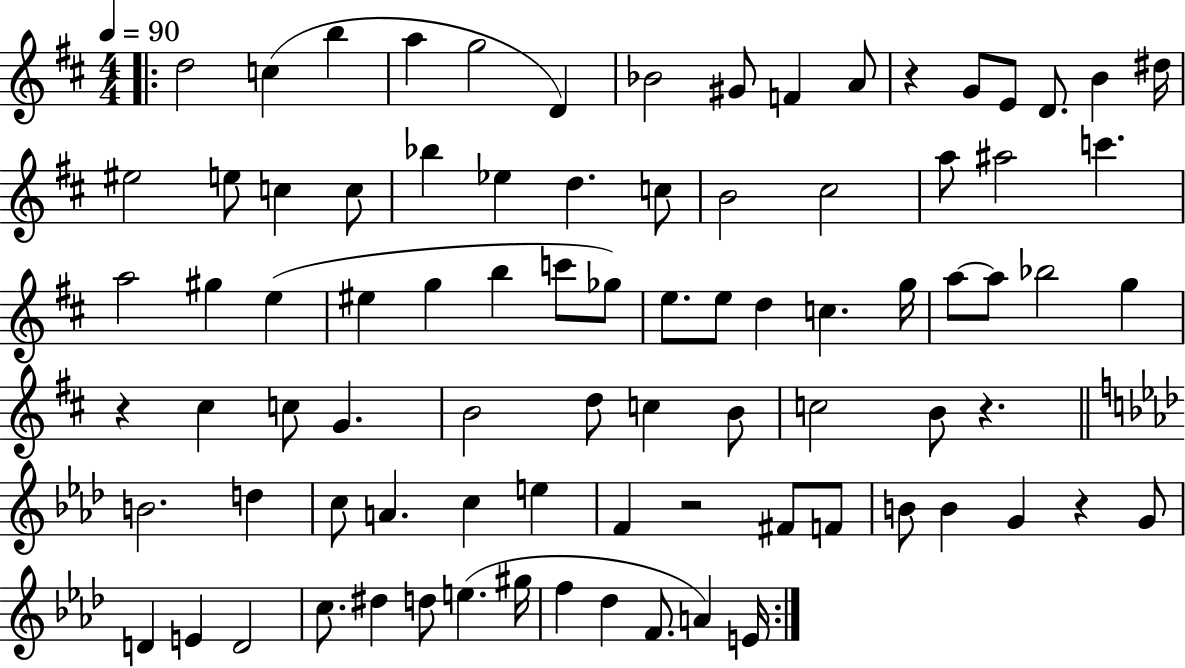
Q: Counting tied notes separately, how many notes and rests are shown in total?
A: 85